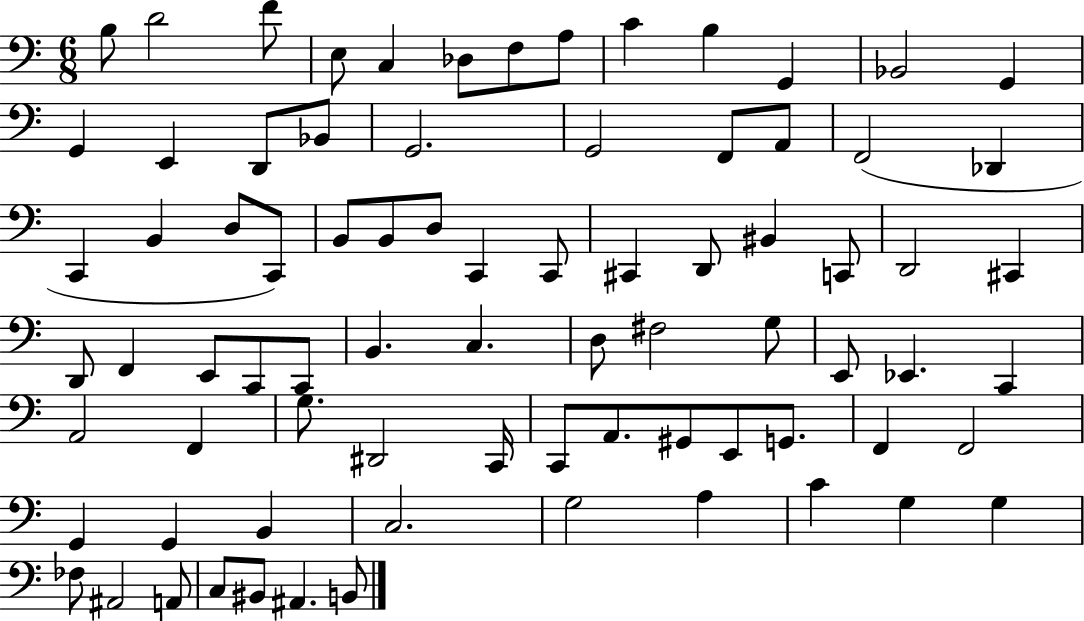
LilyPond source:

{
  \clef bass
  \numericTimeSignature
  \time 6/8
  \key c \major
  b8 d'2 f'8 | e8 c4 des8 f8 a8 | c'4 b4 g,4 | bes,2 g,4 | \break g,4 e,4 d,8 bes,8 | g,2. | g,2 f,8 a,8 | f,2( des,4 | \break c,4 b,4 d8 c,8) | b,8 b,8 d8 c,4 c,8 | cis,4 d,8 bis,4 c,8 | d,2 cis,4 | \break d,8 f,4 e,8 c,8 c,8 | b,4. c4. | d8 fis2 g8 | e,8 ees,4. c,4 | \break a,2 f,4 | g8. dis,2 c,16 | c,8 a,8. gis,8 e,8 g,8. | f,4 f,2 | \break g,4 g,4 b,4 | c2. | g2 a4 | c'4 g4 g4 | \break fes8 ais,2 a,8 | c8 bis,8 ais,4. b,8 | \bar "|."
}